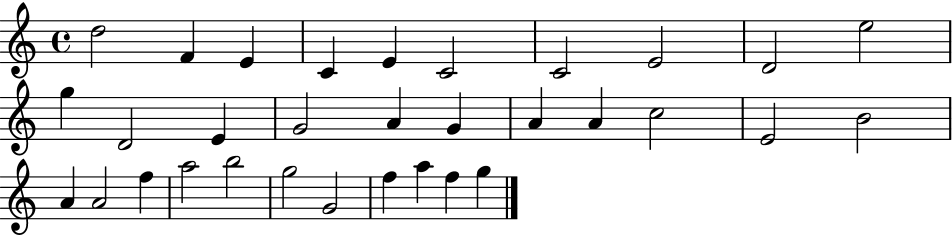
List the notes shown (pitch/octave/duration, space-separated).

D5/h F4/q E4/q C4/q E4/q C4/h C4/h E4/h D4/h E5/h G5/q D4/h E4/q G4/h A4/q G4/q A4/q A4/q C5/h E4/h B4/h A4/q A4/h F5/q A5/h B5/h G5/h G4/h F5/q A5/q F5/q G5/q